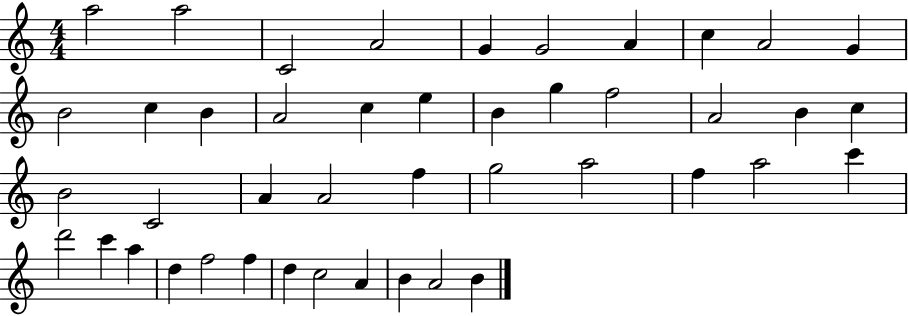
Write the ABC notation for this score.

X:1
T:
M:4/4
L:1/8
K:C
a4 a4 | C4 A4 | G2 G4 A2 | c2 A4 G2 |
B4 c2 B2 | A4 c2 e2 | B2 g2 f4 | A4 B2 c2 |
B4 C4 | A2 A4 f2 | g4 a4 | f2 a4 c'2 |
d'4 c'2 a2 | d2 f4 f2 | d2 c4 A2 | B2 A4 B2 |]